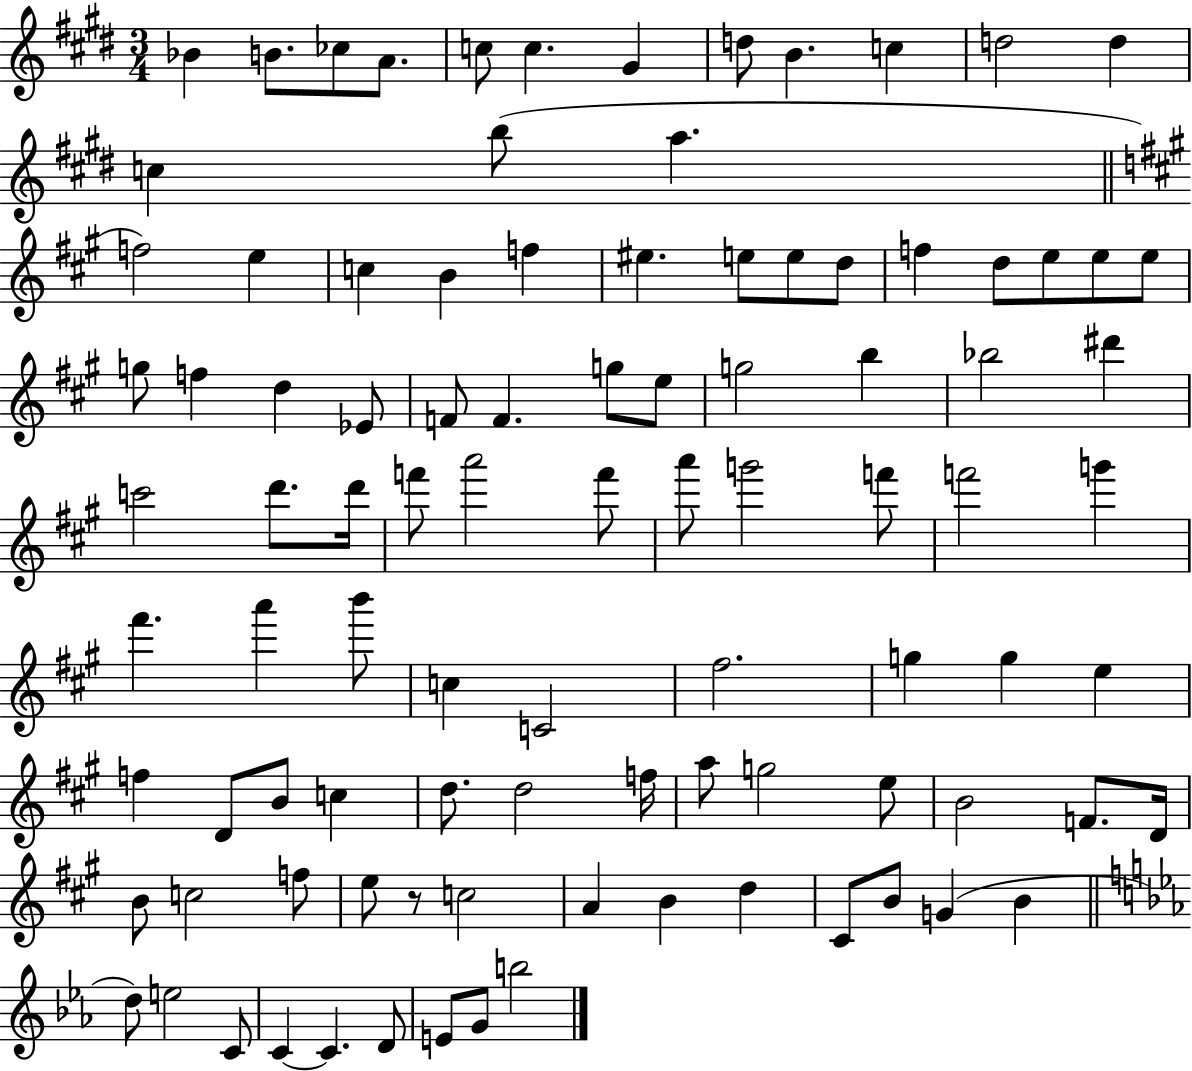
X:1
T:
M:3/4
L:1/8
K:E
_B2 =B3/2 _c A3/2 | =c =c3 G2 | =d B3 =c2 | =d4 =d2 |
=c2 (b a3 ||
K:A
=f4) e2 | =c2 B2 =f2 | ^e3 =e =e d | =f2 d e e e |
=g =f2 d2 _E | =F =F3 =g e | =g4 b2 | _b4 ^d'2 |
=c'4 d'3/2 d'/2 | =f' a'4 =f' | a' =g'4 =f' | =f'4 =g'2 |
f'3 a'2 b' | =c2 =C4 | f6 | =g2 =g2 e2 |
=f2 D B =c2 | d3/2 d4 =f/2 | a =g4 e | B4 =F3/2 D/2 |
B =c4 =f | e z =c4 | A2 B2 d2 | C B (=G2 B2 ||
K:Eb
d) =e4 C | C2- C3 D | =E G =b4 |]